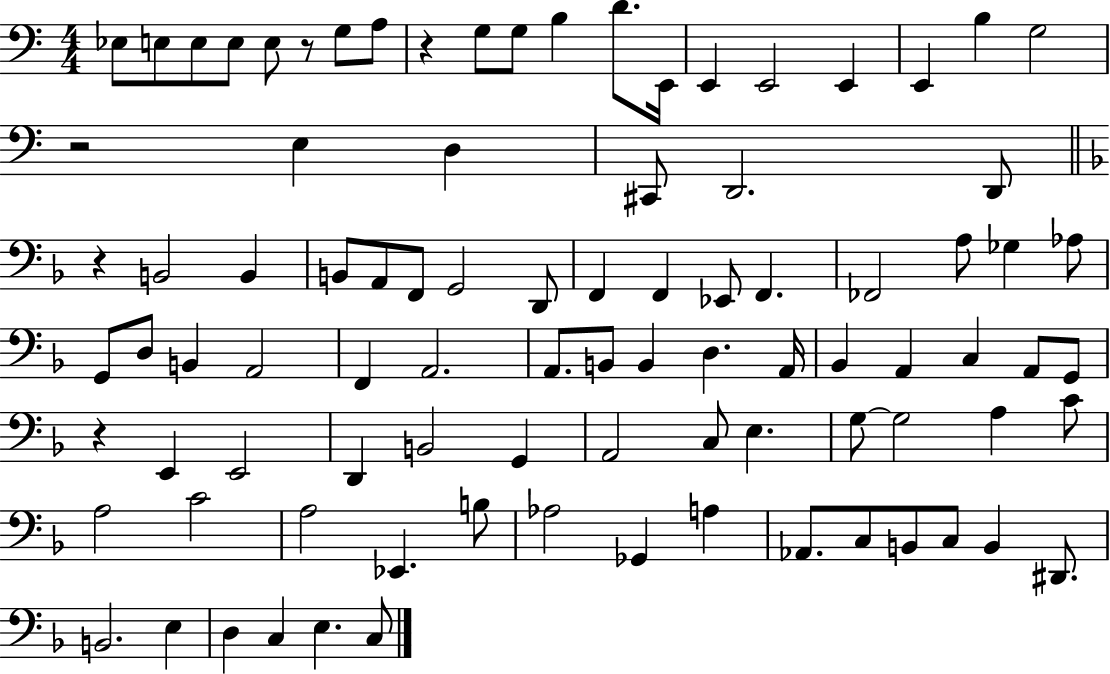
X:1
T:
M:4/4
L:1/8
K:C clef=bass
_E, =E, =E, =E, =E, z G, A, | z2 G, G, B,2 D3/2 E,,/2 | E,,2 E,,4 E,,2 | E,,2 B,2 G,4 |
z4 E,2 D,2 | ^C,, D,,6 D,, ||
K:Dm clef=bass
z2 =B,,4 =B,,2 | =B,, A,, F,, G,,4 D,, | F,,2 F,,2 _E,, F,,3 | _F,,4 A, _G,2 _A, |
G,, D, =B,,2 A,,4 | F,,2 A,,6 | A,,3/2 =B,, =B,,2 D,3 A,,/2 | B,,2 A,,2 C,2 A,, G,, |
z2 E,,2 E,,4 | D,,2 =B,,4 G,,2 | A,,4 C, E,3 | G,- G,4 A,2 C |
A,4 C4 | A,4 _E,,3 =B, | _A,4 _G,,2 =A,2 | _A,,3/2 C, =B,, C, =B,,2 ^D,,3/2 |
=B,,6 E,2 | D,2 C,2 E,3 C, |]